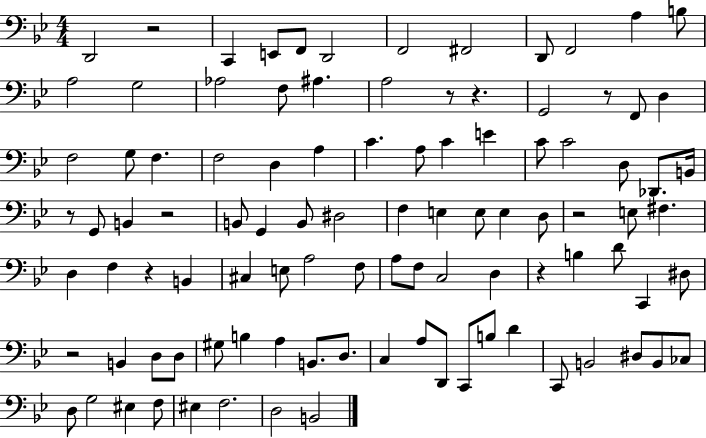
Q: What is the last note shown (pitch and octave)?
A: B2